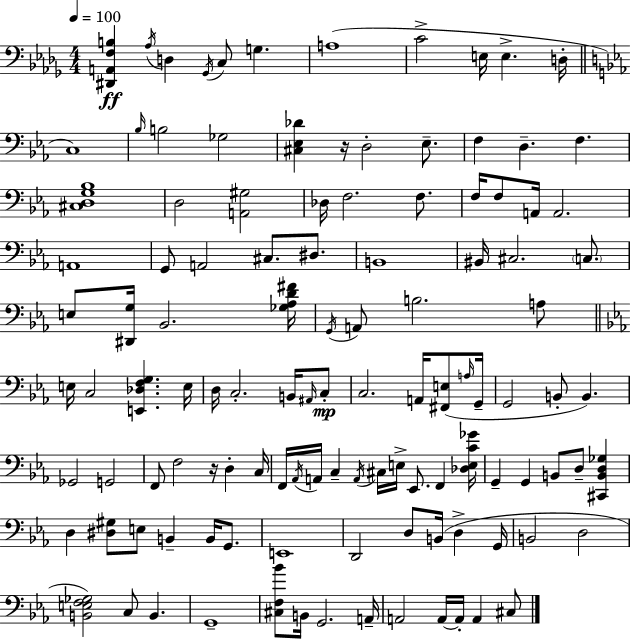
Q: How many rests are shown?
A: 2